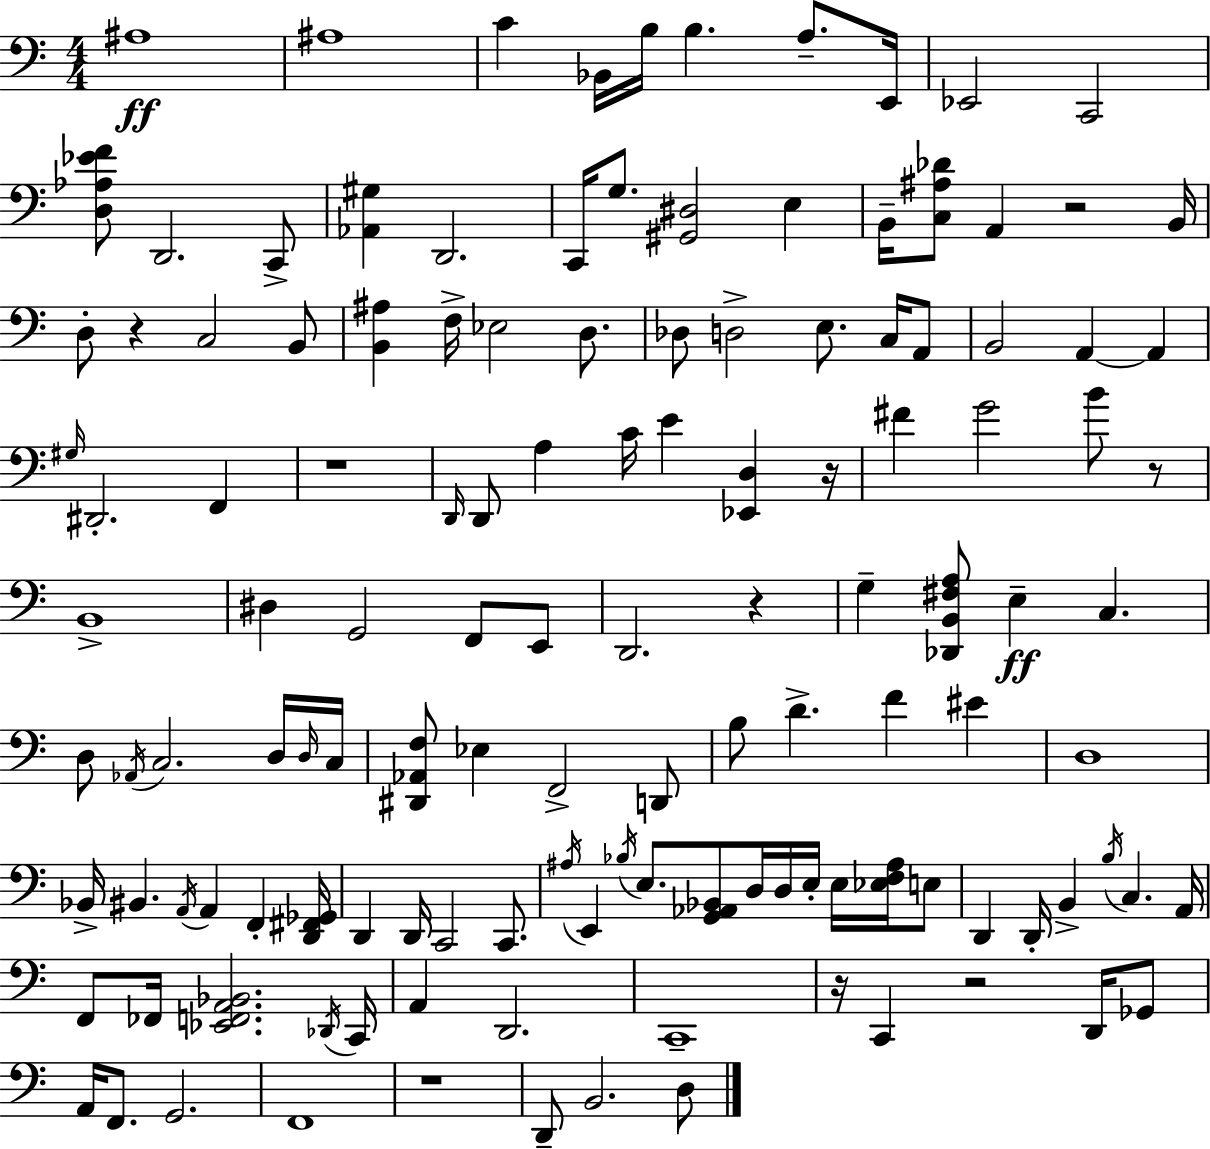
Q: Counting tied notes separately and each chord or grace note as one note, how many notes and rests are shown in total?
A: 129